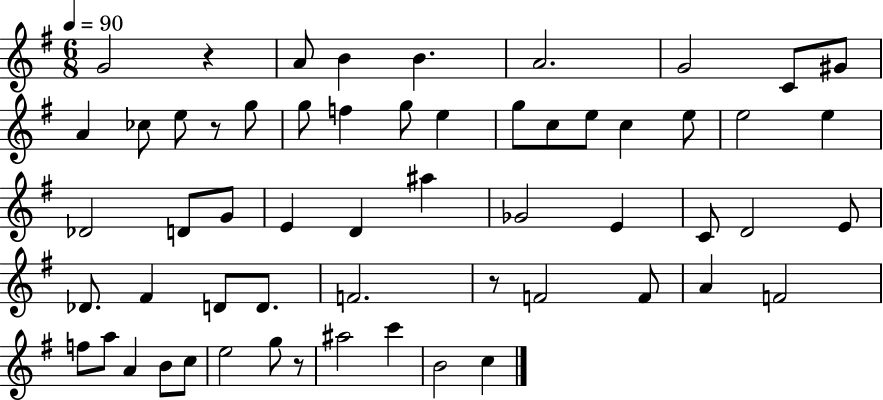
X:1
T:
M:6/8
L:1/8
Q:1/4=90
K:G
G4 z2 | A B2 B3 | A6 | G4 C ^G |
A2 _c e z g | g =f2 g e2 | g c e c2 e | e4 e2 |
_D4 =D G | E2 D2 ^a2 | _G4 E2 | C D4 E |
_D3/2 F2 =D =D3/2 | =F6 | z =F4 =F | A2 =F4 |
=f a A2 B c | e4 g z | ^a4 c'2 | B4 c2 |]